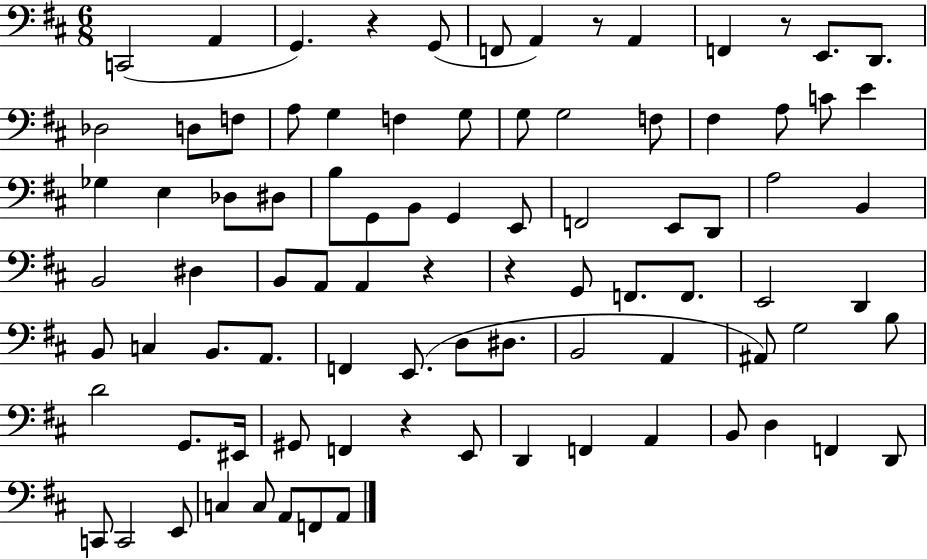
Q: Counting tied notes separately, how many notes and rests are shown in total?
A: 88